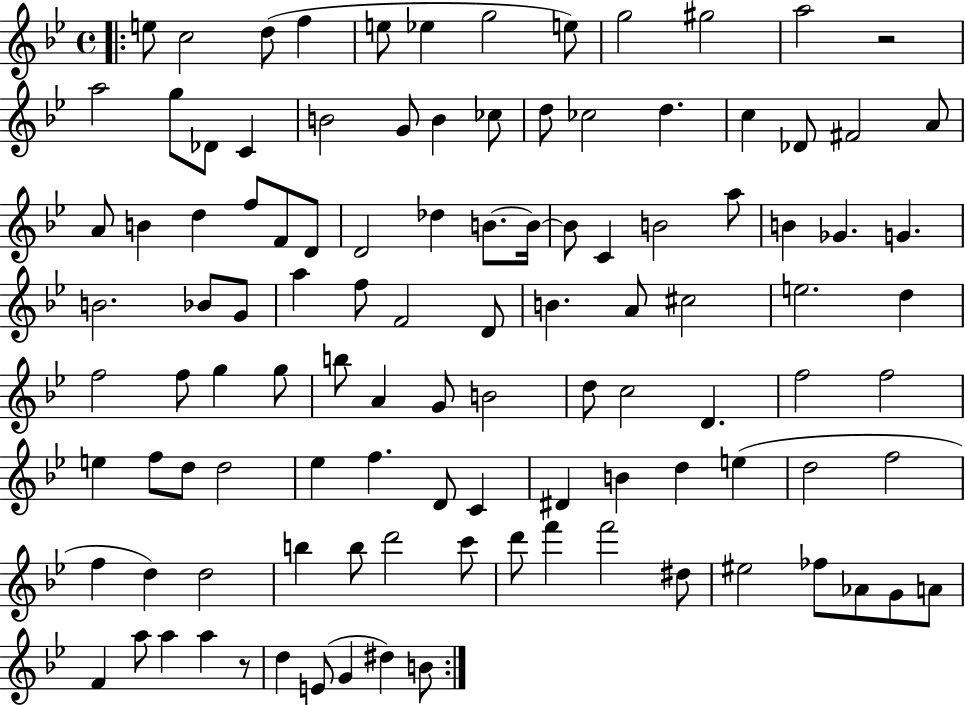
{
  \clef treble
  \time 4/4
  \defaultTimeSignature
  \key bes \major
  \repeat volta 2 { \bar ".|:" e''8 c''2 d''8( f''4 | e''8 ees''4 g''2 e''8) | g''2 gis''2 | a''2 r2 | \break a''2 g''8 des'8 c'4 | b'2 g'8 b'4 ces''8 | d''8 ces''2 d''4. | c''4 des'8 fis'2 a'8 | \break a'8 b'4 d''4 f''8 f'8 d'8 | d'2 des''4 b'8.~ b'16~ | b'8 c'4 b'2 a''8 | b'4 ges'4. g'4. | \break b'2. bes'8 g'8 | a''4 f''8 f'2 d'8 | b'4. a'8 cis''2 | e''2. d''4 | \break f''2 f''8 g''4 g''8 | b''8 a'4 g'8 b'2 | d''8 c''2 d'4. | f''2 f''2 | \break e''4 f''8 d''8 d''2 | ees''4 f''4. d'8 c'4 | dis'4 b'4 d''4 e''4( | d''2 f''2 | \break f''4 d''4) d''2 | b''4 b''8 d'''2 c'''8 | d'''8 f'''4 f'''2 dis''8 | eis''2 fes''8 aes'8 g'8 a'8 | \break f'4 a''8 a''4 a''4 r8 | d''4 e'8( g'4 dis''4) b'8 | }
}